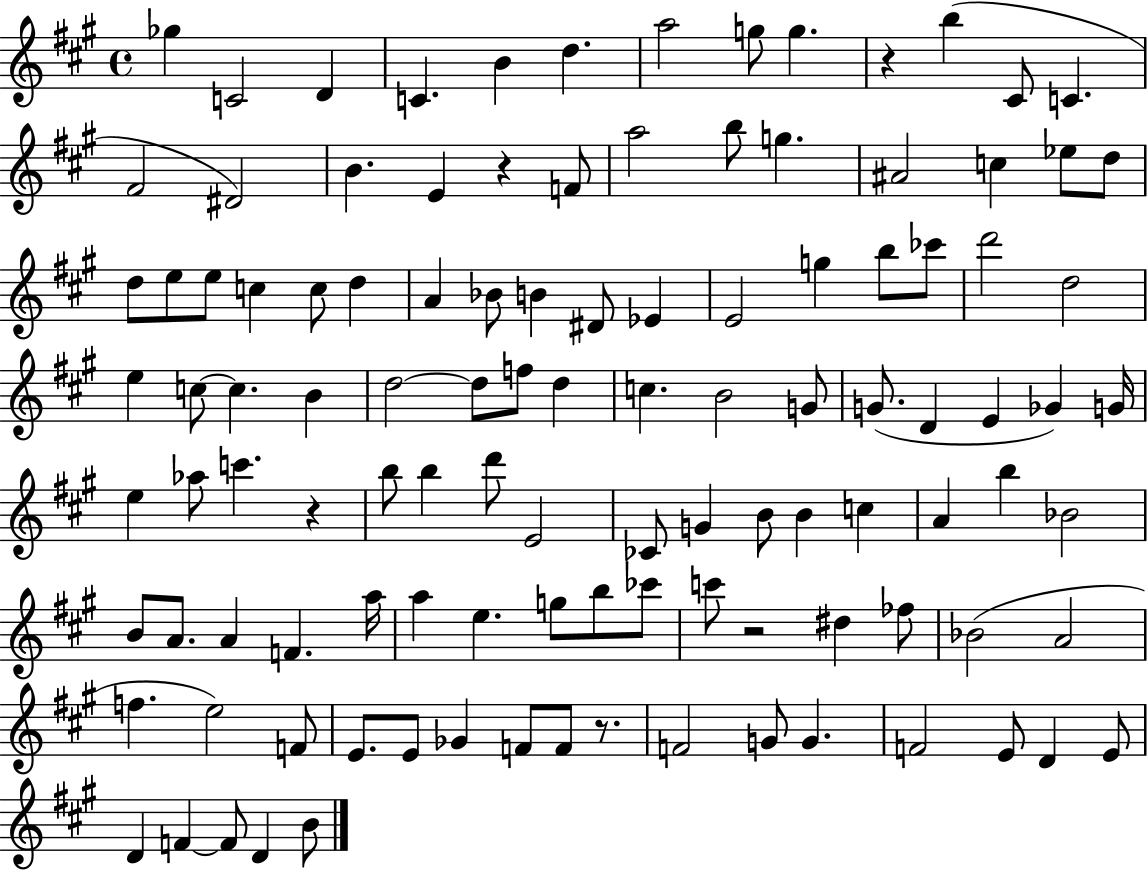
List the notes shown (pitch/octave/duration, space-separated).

Gb5/q C4/h D4/q C4/q. B4/q D5/q. A5/h G5/e G5/q. R/q B5/q C#4/e C4/q. F#4/h D#4/h B4/q. E4/q R/q F4/e A5/h B5/e G5/q. A#4/h C5/q Eb5/e D5/e D5/e E5/e E5/e C5/q C5/e D5/q A4/q Bb4/e B4/q D#4/e Eb4/q E4/h G5/q B5/e Cb6/e D6/h D5/h E5/q C5/e C5/q. B4/q D5/h D5/e F5/e D5/q C5/q. B4/h G4/e G4/e. D4/q E4/q Gb4/q G4/s E5/q Ab5/e C6/q. R/q B5/e B5/q D6/e E4/h Cb4/e G4/q B4/e B4/q C5/q A4/q B5/q Bb4/h B4/e A4/e. A4/q F4/q. A5/s A5/q E5/q. G5/e B5/e Cb6/e C6/e R/h D#5/q Fb5/e Bb4/h A4/h F5/q. E5/h F4/e E4/e. E4/e Gb4/q F4/e F4/e R/e. F4/h G4/e G4/q. F4/h E4/e D4/q E4/e D4/q F4/q F4/e D4/q B4/e